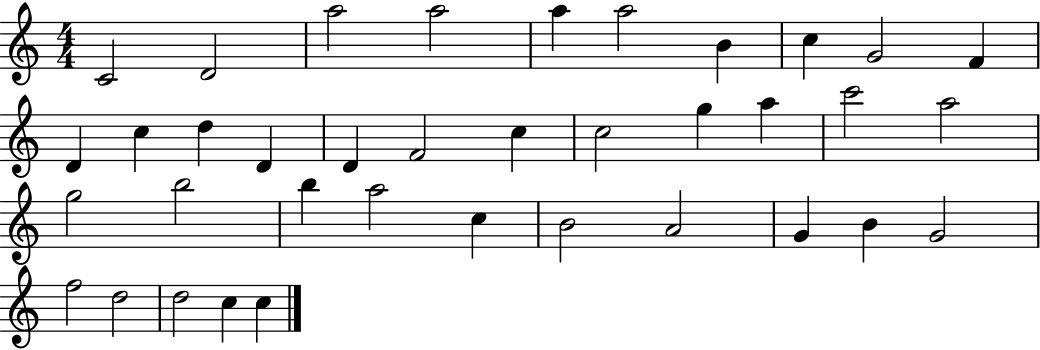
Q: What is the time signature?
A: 4/4